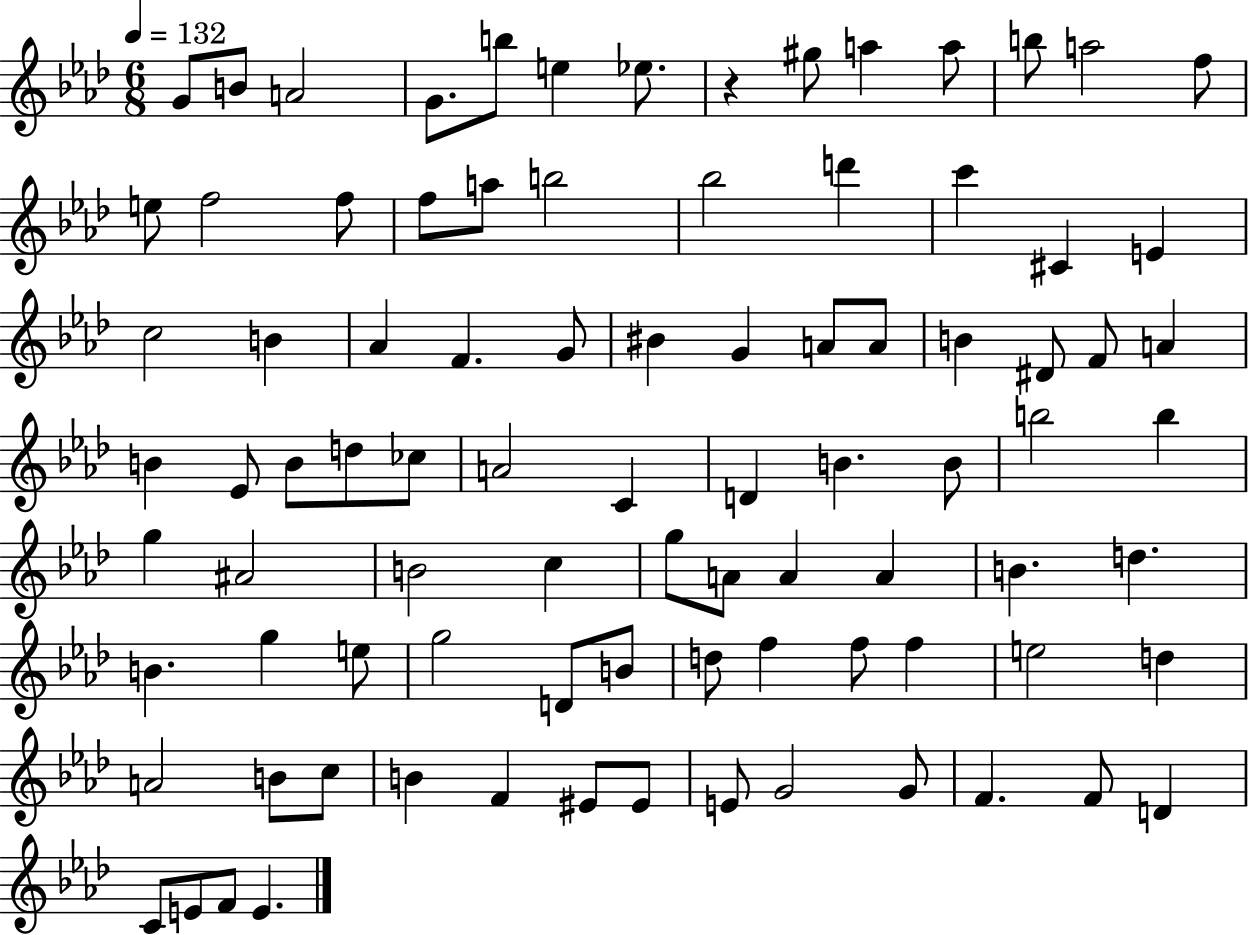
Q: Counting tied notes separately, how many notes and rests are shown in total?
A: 89